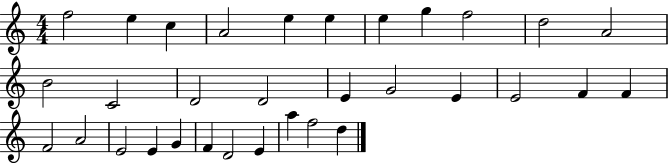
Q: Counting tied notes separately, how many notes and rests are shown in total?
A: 32